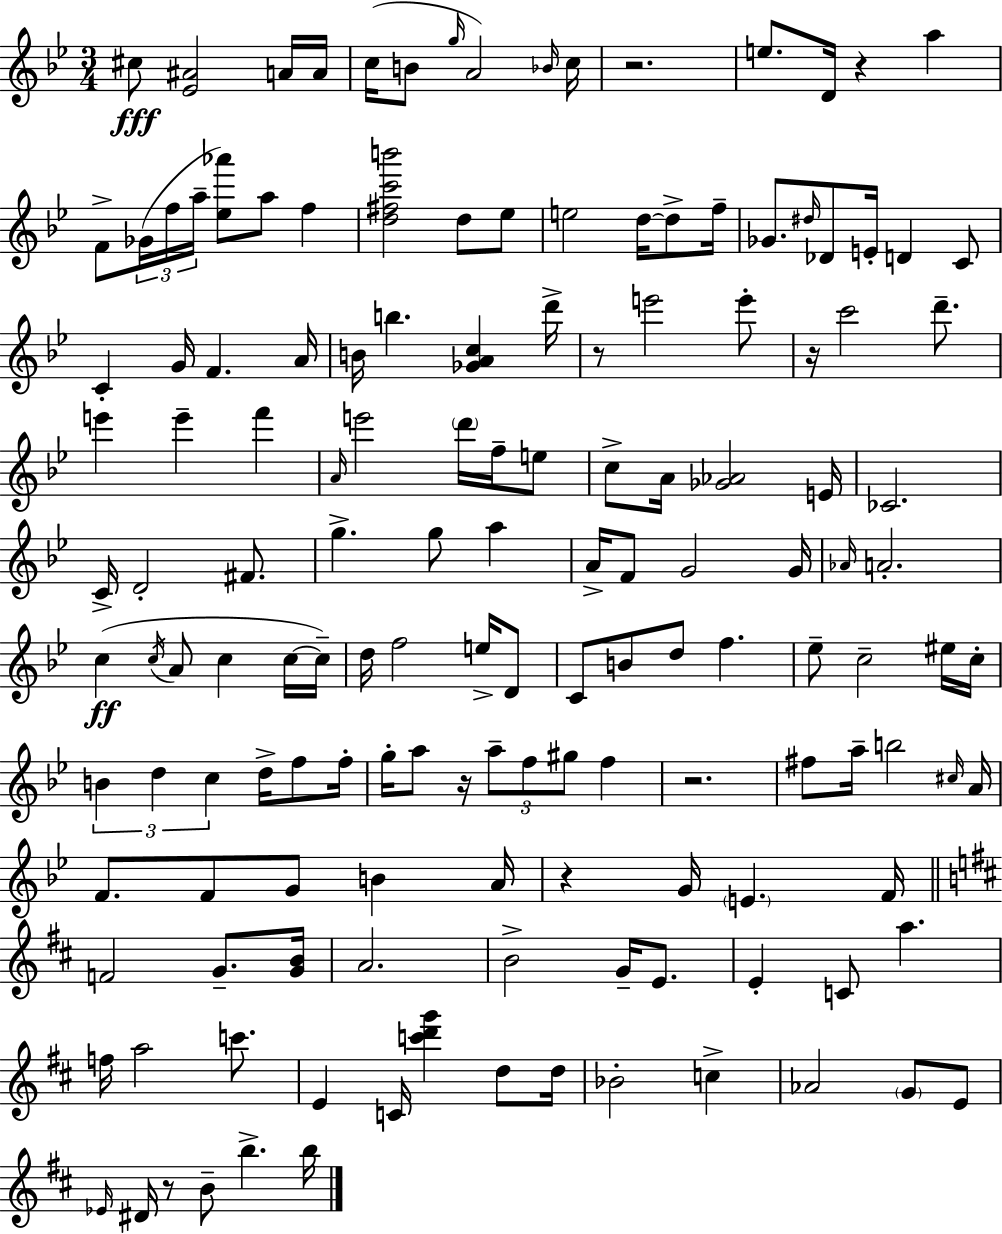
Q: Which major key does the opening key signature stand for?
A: Bb major